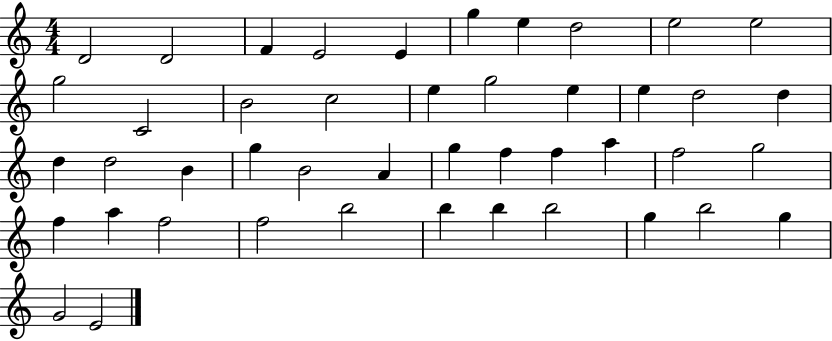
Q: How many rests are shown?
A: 0